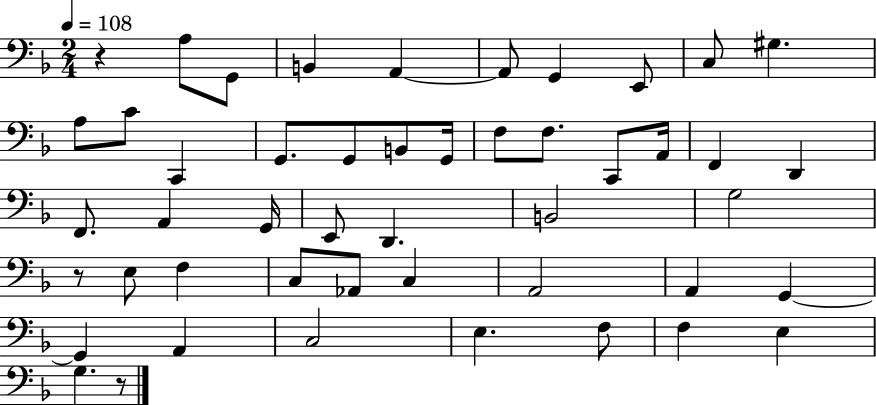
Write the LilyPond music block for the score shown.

{
  \clef bass
  \numericTimeSignature
  \time 2/4
  \key f \major
  \tempo 4 = 108
  r4 a8 g,8 | b,4 a,4~ | a,8 g,4 e,8 | c8 gis4. | \break a8 c'8 c,4 | g,8. g,8 b,8 g,16 | f8 f8. c,8 a,16 | f,4 d,4 | \break f,8. a,4 g,16 | e,8 d,4. | b,2 | g2 | \break r8 e8 f4 | c8 aes,8 c4 | a,2 | a,4 g,4~ | \break g,4 a,4 | c2 | e4. f8 | f4 e4 | \break g4. r8 | \bar "|."
}